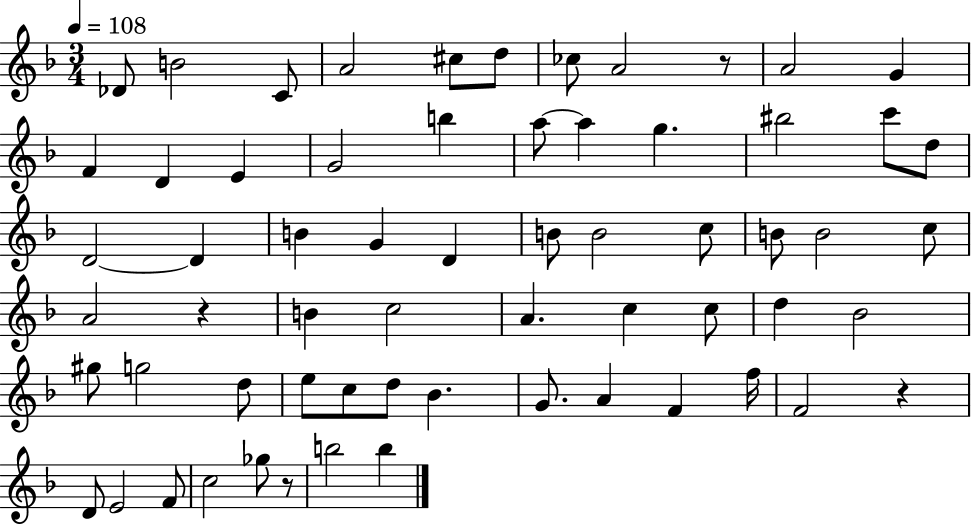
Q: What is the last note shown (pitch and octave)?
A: B5